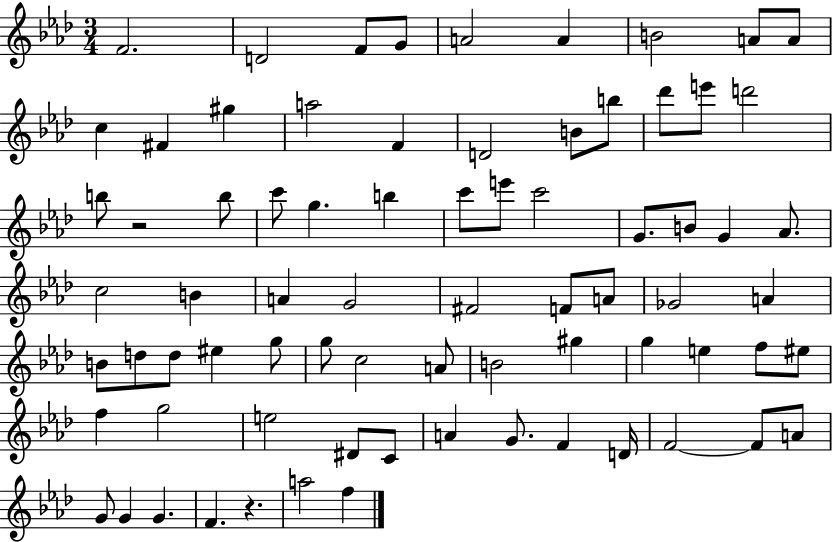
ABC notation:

X:1
T:
M:3/4
L:1/8
K:Ab
F6 | =D4 F G | =A4 =A2 | =B4 =A =A |
c2 ^F2 ^g2 | =a4 F2 | =D4 =B =b | d' =e' =d'4 |
=b z4 =b | c' g3 =b2 | c' =e' c'4 | G3/2 =B G2 A3/2 |
c4 =B2 | =A2 G4 | ^F4 =F =A | _G4 =A2 |
=B =d =d ^e2 g | g c4 =A | =B4 ^g2 | g2 =e2 f ^e |
f2 g4 | =e4 ^D C | =A2 G3/2 F2 =D/2 | F4- F =A |
G G2 G3 | F3 z3 | =a4 f2 |]